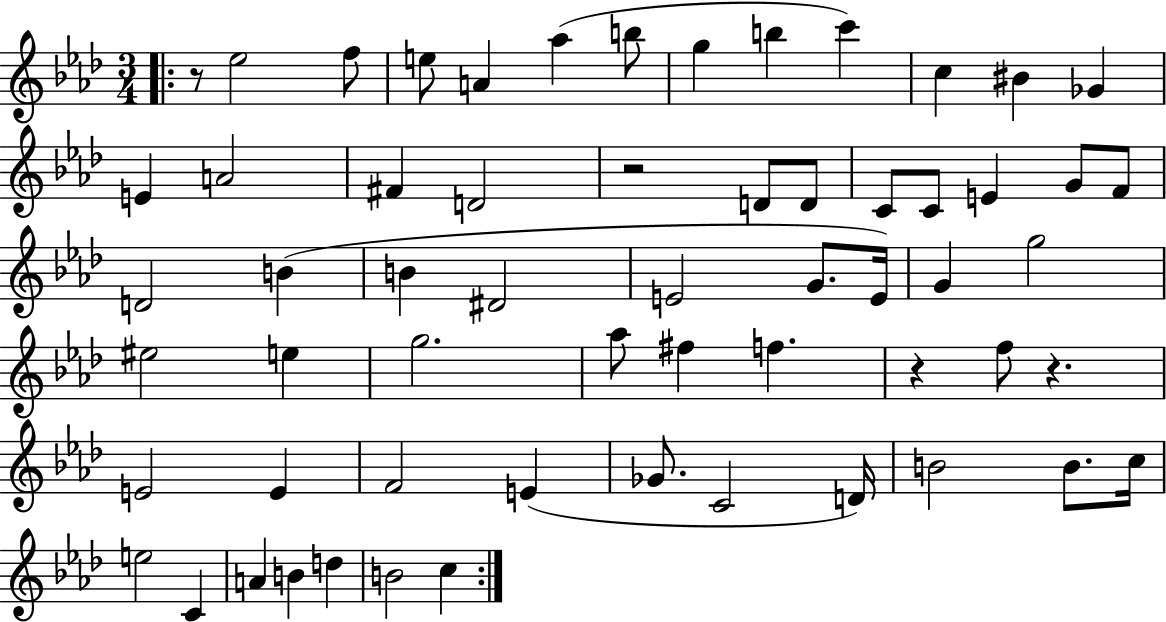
R/e Eb5/h F5/e E5/e A4/q Ab5/q B5/e G5/q B5/q C6/q C5/q B#4/q Gb4/q E4/q A4/h F#4/q D4/h R/h D4/e D4/e C4/e C4/e E4/q G4/e F4/e D4/h B4/q B4/q D#4/h E4/h G4/e. E4/s G4/q G5/h E#5/h E5/q G5/h. Ab5/e F#5/q F5/q. R/q F5/e R/q. E4/h E4/q F4/h E4/q Gb4/e. C4/h D4/s B4/h B4/e. C5/s E5/h C4/q A4/q B4/q D5/q B4/h C5/q